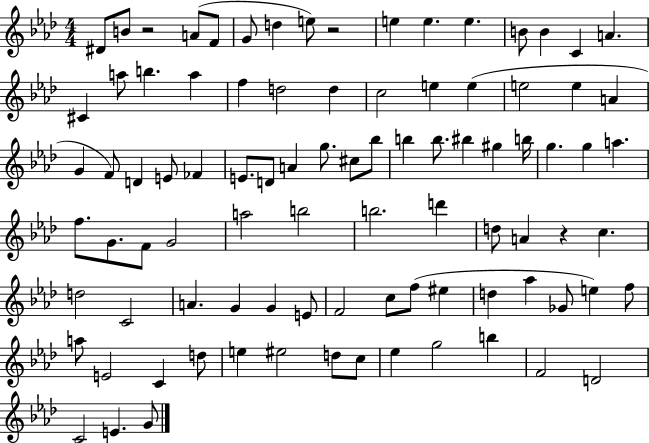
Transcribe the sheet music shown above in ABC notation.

X:1
T:
M:4/4
L:1/8
K:Ab
^D =B z4 (=A F | G =d2 =e) z4 | =e2 =e3 =e3 | =B =B2 C2 =A3 |
^C2 =a =b3 =a2 | f2 =d4 =d2 | c4 =e2 (=e2 | =e4 =e2 =A2 |
G2 F) =D2 =E _F2 | =E3/2 =D =A2 g3/2 ^c b | =b2 =b3/2 ^b2 ^g2 =b/2 | g3 g2 =a3 |
f3/2 G3/2 F G4 | =a4 =b4 | =b6 =d'2 | =d =A2 z2 c3 |
=d4 C4 | =A3 G2 G2 =E | F4 c (f ^e2 | =d2 a2 _G =e2) f |
=a =E4 C2 =d | =e2 ^e4 =d c | e2 g4 =b2 | F4 =D4 |
C4 =E3 G |]